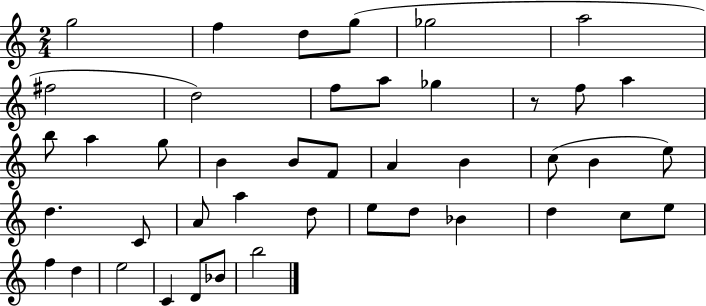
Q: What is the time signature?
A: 2/4